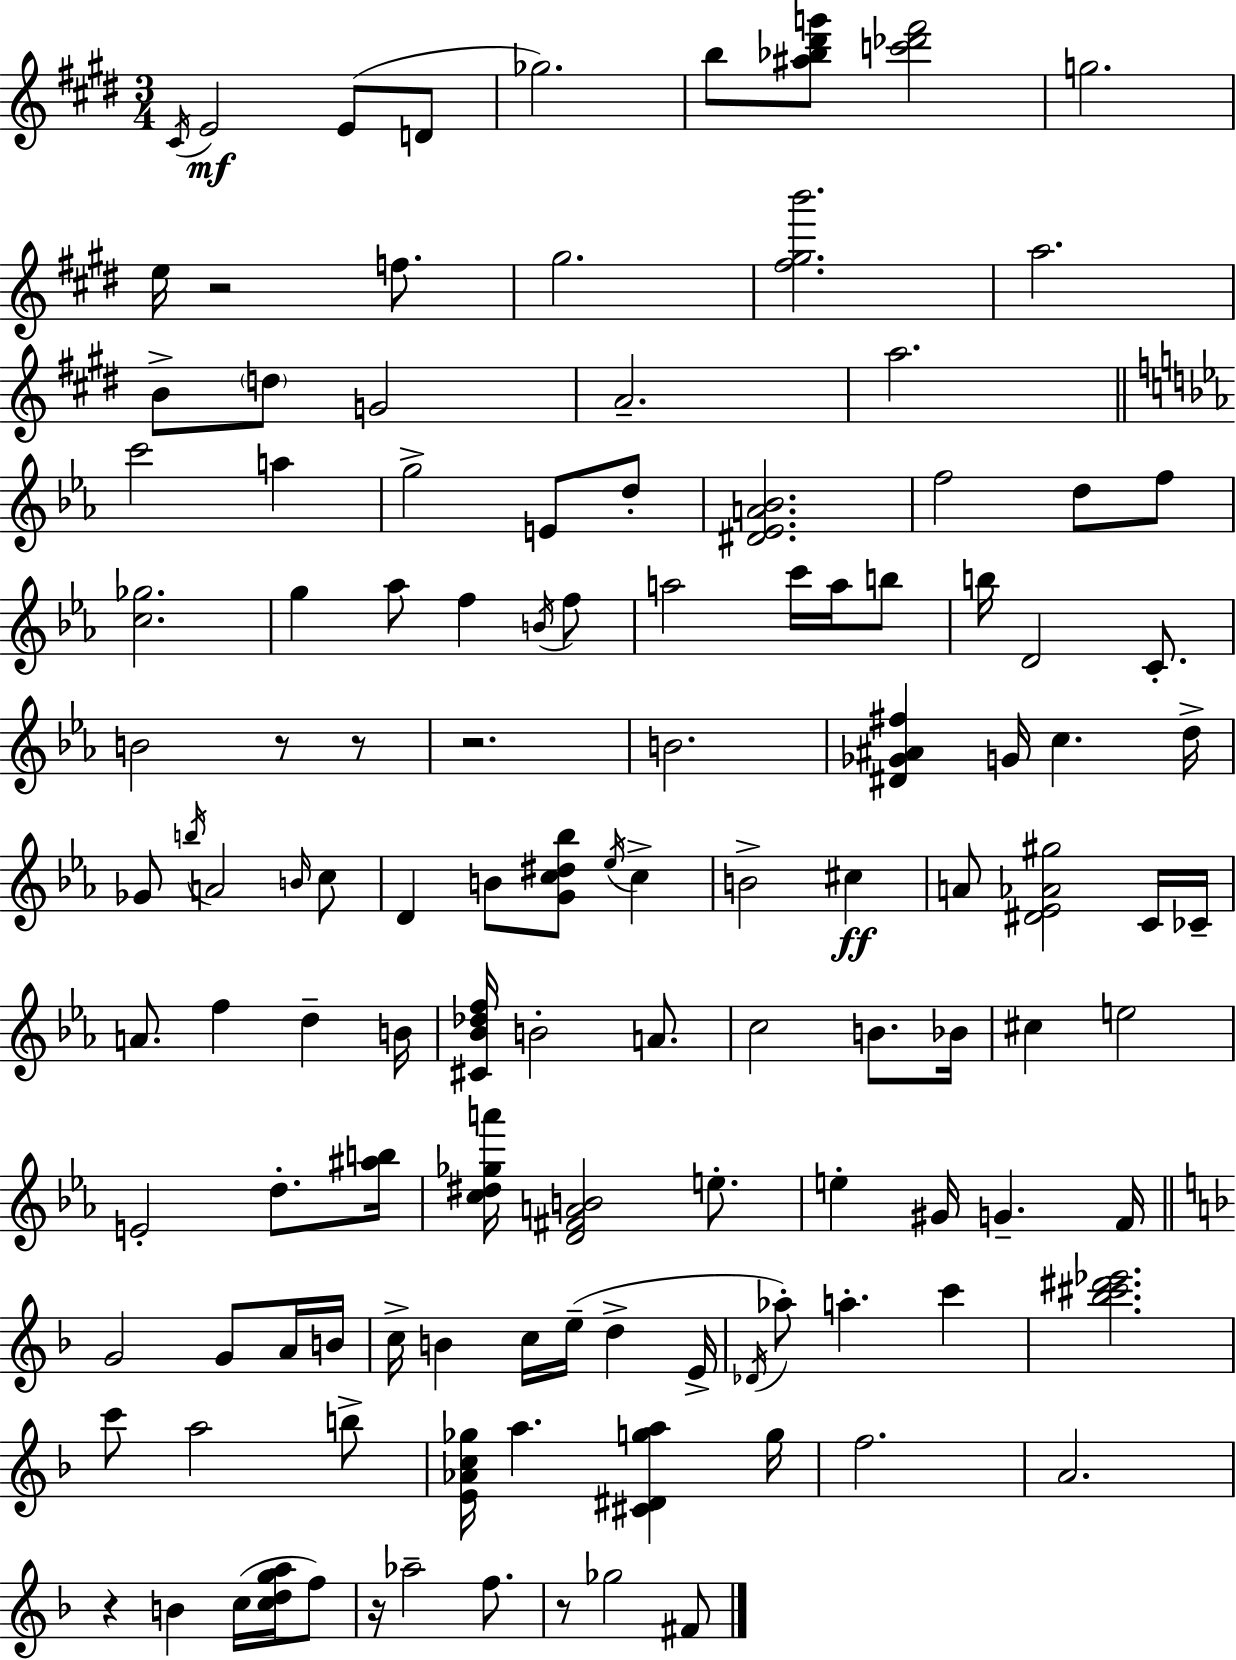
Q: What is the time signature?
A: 3/4